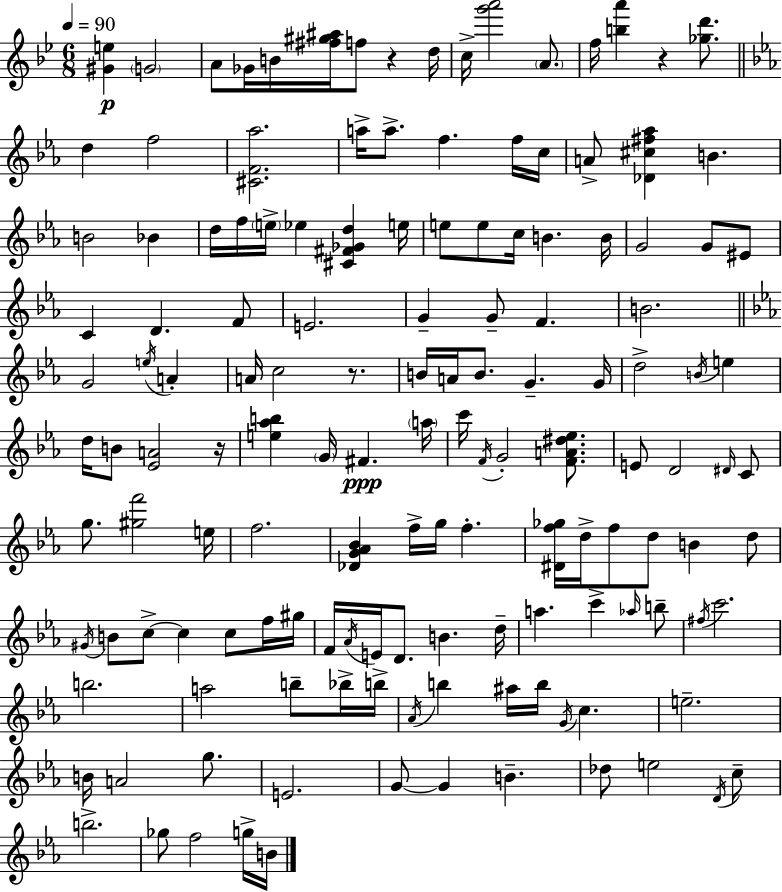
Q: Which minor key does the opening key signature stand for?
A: G minor